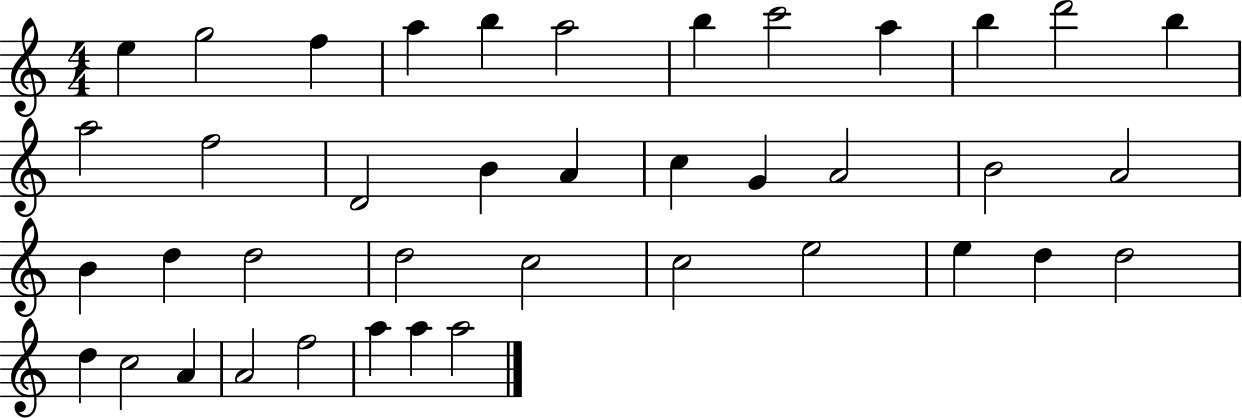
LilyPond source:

{
  \clef treble
  \numericTimeSignature
  \time 4/4
  \key c \major
  e''4 g''2 f''4 | a''4 b''4 a''2 | b''4 c'''2 a''4 | b''4 d'''2 b''4 | \break a''2 f''2 | d'2 b'4 a'4 | c''4 g'4 a'2 | b'2 a'2 | \break b'4 d''4 d''2 | d''2 c''2 | c''2 e''2 | e''4 d''4 d''2 | \break d''4 c''2 a'4 | a'2 f''2 | a''4 a''4 a''2 | \bar "|."
}